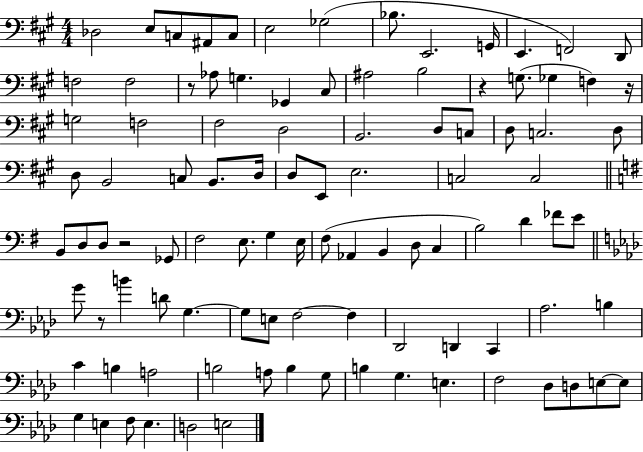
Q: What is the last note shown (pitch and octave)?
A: E3